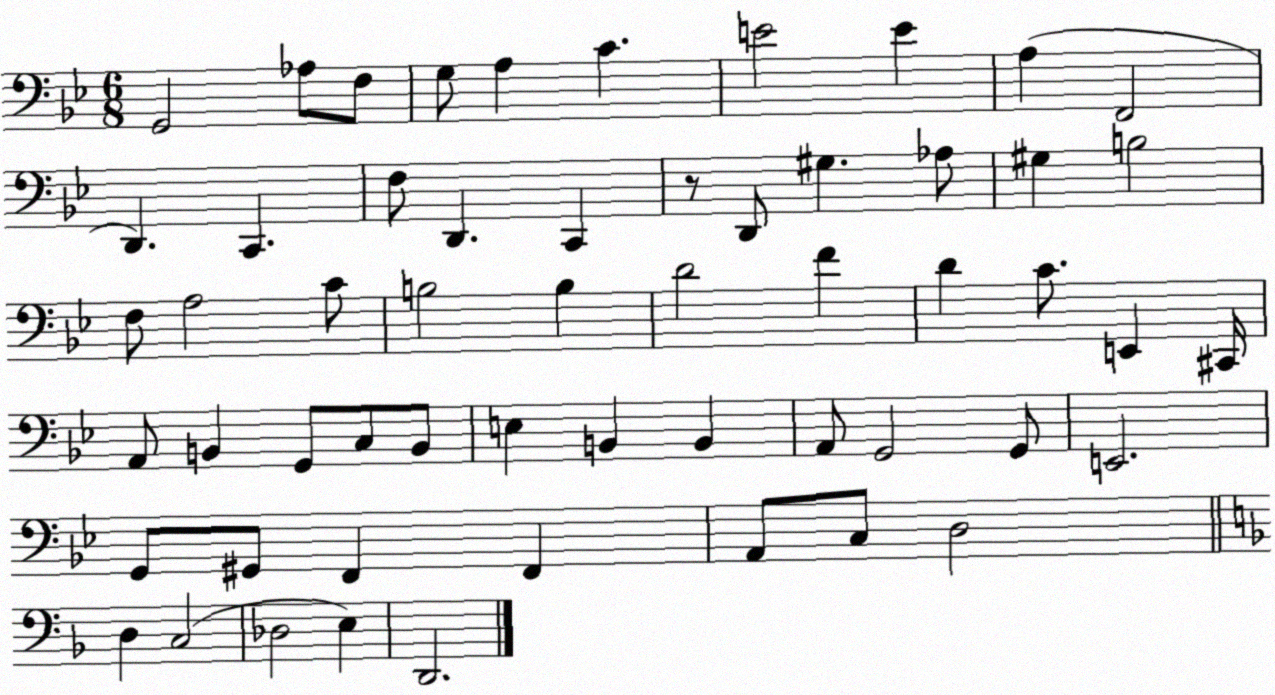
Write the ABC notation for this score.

X:1
T:
M:6/8
L:1/8
K:Bb clef=bass
G,,4 _A, F, | G, A,2 C3 | =E4 =E2 | (A,2 F,,4 |
D,,3) C,,3 | F, D,,3 C,,2 | z D,, ^G,3 _A, | ^G,2 =B,4 |
F, A,4 C | =B,4 =B,2 | D4 F2 | D2 C3/2 =E,,2 ^C,,/2 |
A,, =B,,2 G,, C, =B,, | =E,2 =B,,2 =B,,2 | A,, G,,4 G,, | =E,,6 |
G,, ^G,, F,,2 F,,2 | A,, C, D,4 ||
K:Dm clef=bass
D,2 (C,4 | _D,4 E,2) | D,,6 |]